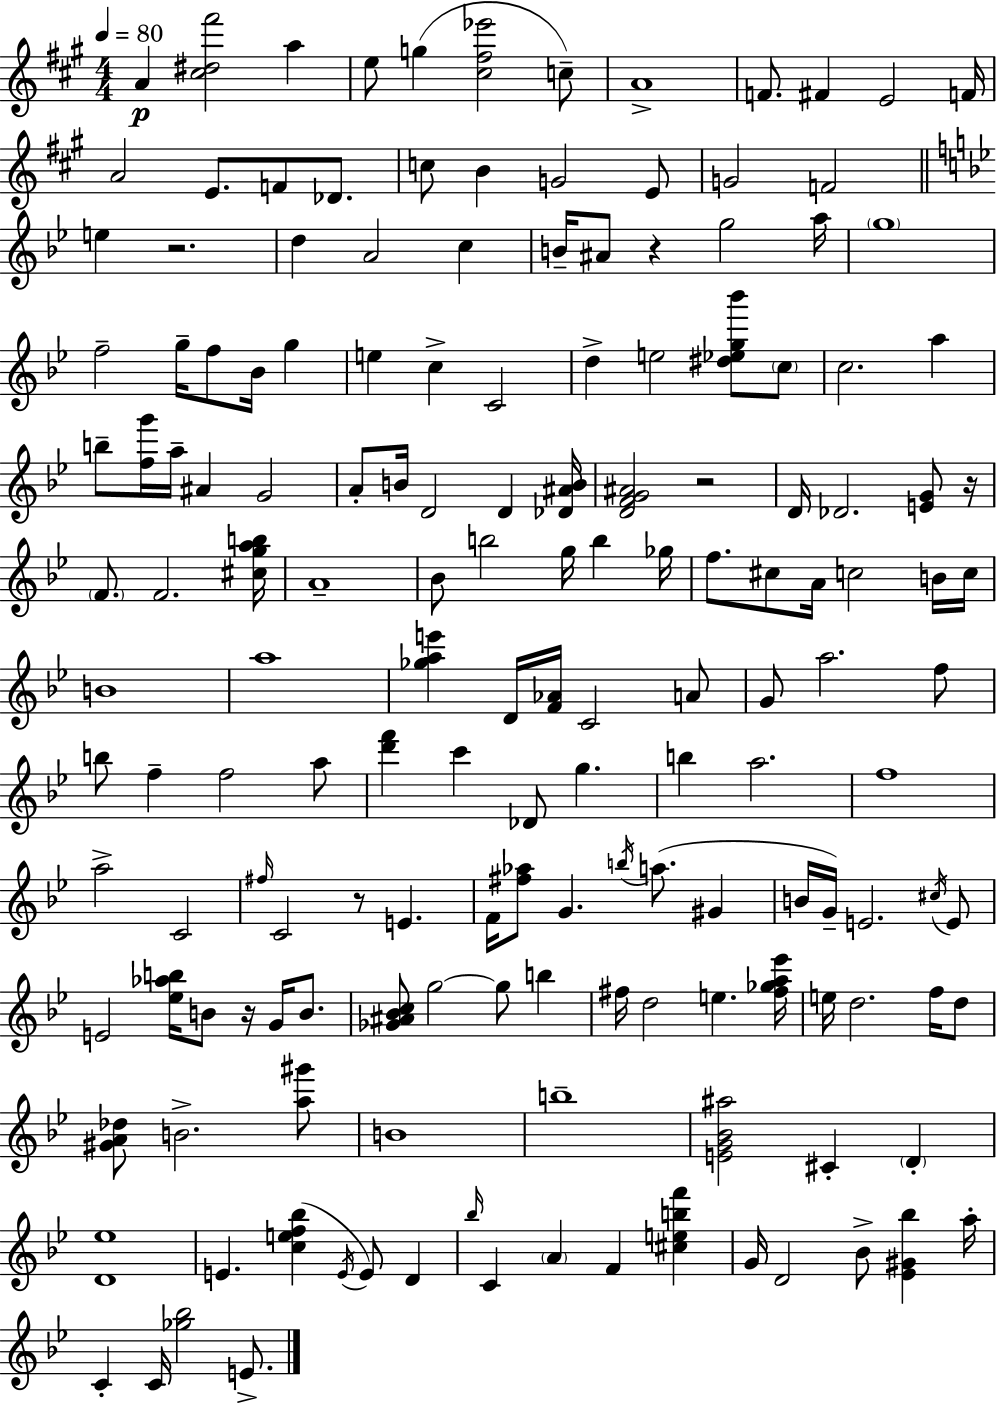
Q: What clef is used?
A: treble